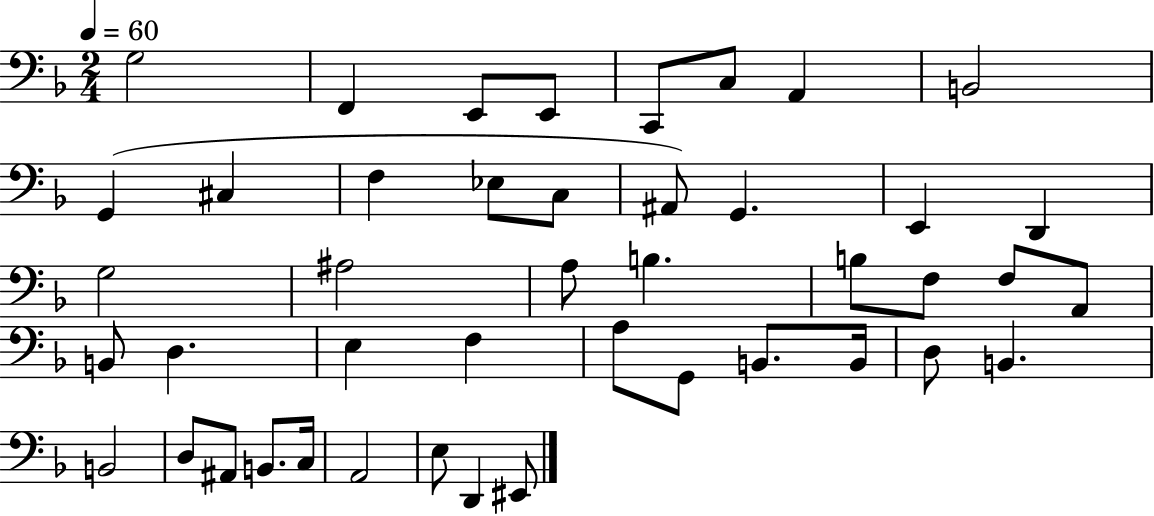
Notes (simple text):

G3/h F2/q E2/e E2/e C2/e C3/e A2/q B2/h G2/q C#3/q F3/q Eb3/e C3/e A#2/e G2/q. E2/q D2/q G3/h A#3/h A3/e B3/q. B3/e F3/e F3/e A2/e B2/e D3/q. E3/q F3/q A3/e G2/e B2/e. B2/s D3/e B2/q. B2/h D3/e A#2/e B2/e. C3/s A2/h E3/e D2/q E#2/e